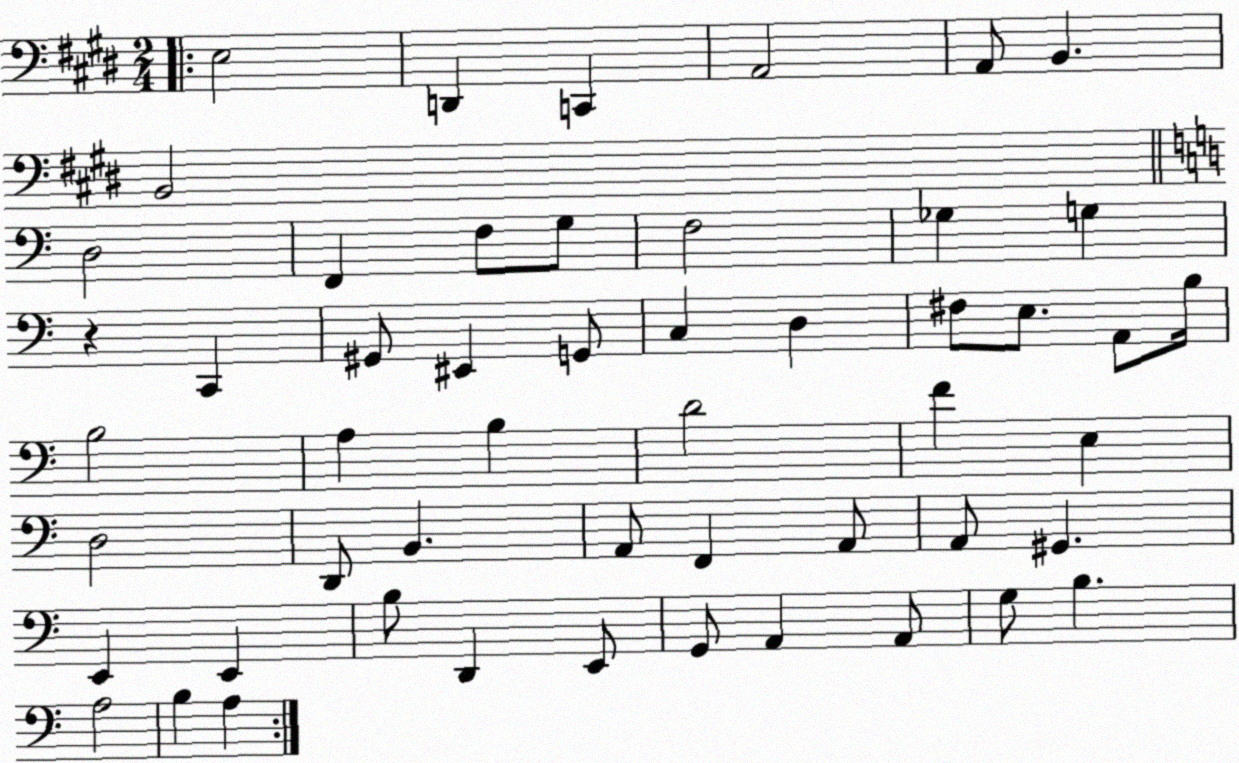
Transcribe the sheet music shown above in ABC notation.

X:1
T:
M:2/4
L:1/8
K:E clef=bass
|: E,4 | =D,,2 =C,,2 | A,,4 | A,, B,,3 |
B,,4 ||
K:C clef=bass
D,4 | F,,2 F, G, | F,4 | _G,2 =G,2 |
z2 C,,2 | ^G,, ^E,,2 =G,, | C,2 D,2 | ^F, E,3/2 A,, B,/2 |
B,4 | A,2 B,2 | D4 | F2 E,2 |
D,4 | D,, B,,3 | A,, F,,2 A,, | A,, ^G,,3 |
E,,2 E,,2 | B, D,,2 E,, | G,, A,,2 A,, | G, B,3 |
A,4 | B,2 A,2 :|